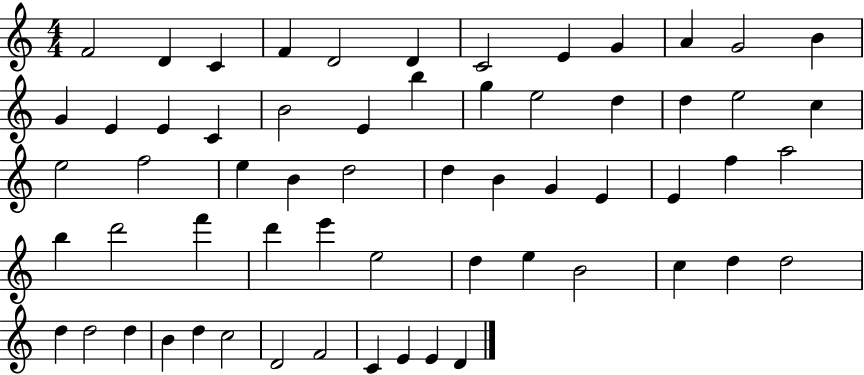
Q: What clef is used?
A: treble